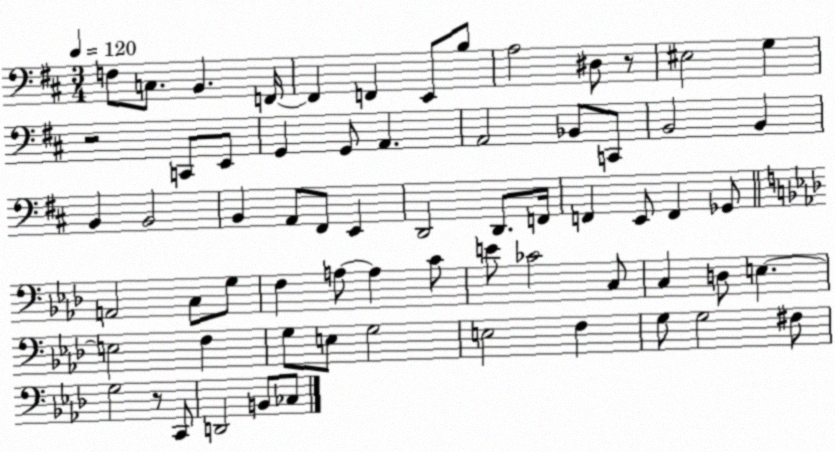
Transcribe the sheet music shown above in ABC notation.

X:1
T:
M:3/4
L:1/8
Q:1/4=120
K:D clef=bass
=F, =C,3/2 B,,3 =F,,/2- | =F,,2 =F,,2 E,, B, | A,4 ^D, z | ^E,4 G,2 |
z4 =C,, E,, | G,,2 G,, A,,3 | A,,4 _B,, =C,, | B,,4 B,,2 |
B,,2 B,,4 | B,,2 A,, F,, E,,2 | D,,4 D,,3/2 =F,,/2 | =F,,2 E,, =F,,2 _G,, ||
K:Ab clef=bass
=A,,4 C, G, | F,2 =A,- =A,2 C | =E _C4 =C, | C,2 =D, =E,3- |
=E,4 F,2 | G, =E, G,4 | =E,4 F,2 | G, G,4 ^F, |
G,4 z C,, | =D,,4 =B,, _C, |]